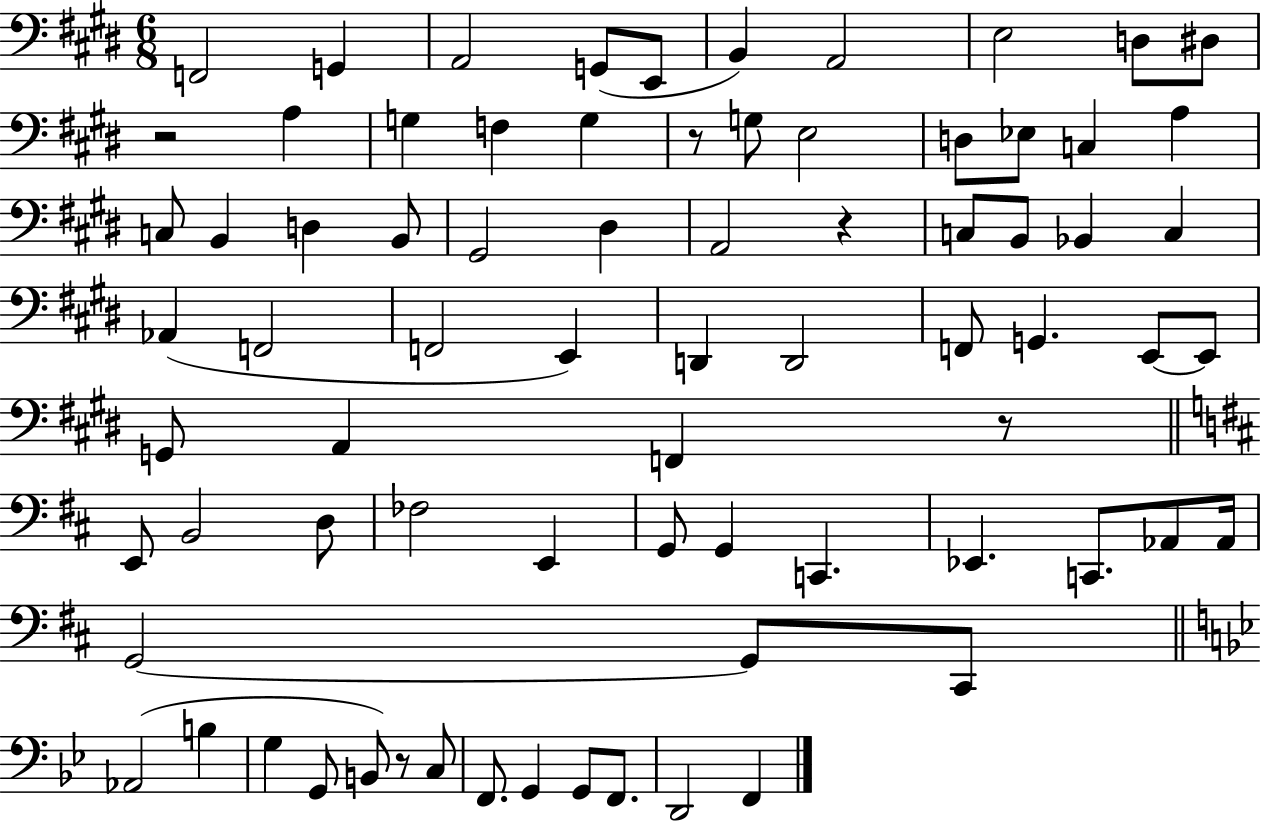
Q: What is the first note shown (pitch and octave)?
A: F2